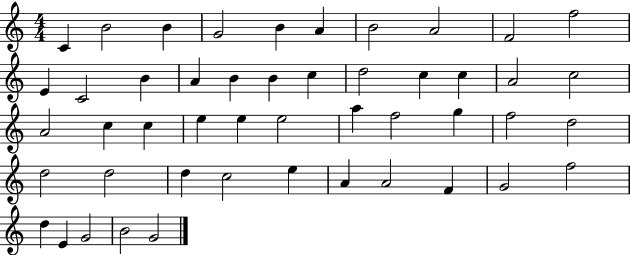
{
  \clef treble
  \numericTimeSignature
  \time 4/4
  \key c \major
  c'4 b'2 b'4 | g'2 b'4 a'4 | b'2 a'2 | f'2 f''2 | \break e'4 c'2 b'4 | a'4 b'4 b'4 c''4 | d''2 c''4 c''4 | a'2 c''2 | \break a'2 c''4 c''4 | e''4 e''4 e''2 | a''4 f''2 g''4 | f''2 d''2 | \break d''2 d''2 | d''4 c''2 e''4 | a'4 a'2 f'4 | g'2 f''2 | \break d''4 e'4 g'2 | b'2 g'2 | \bar "|."
}